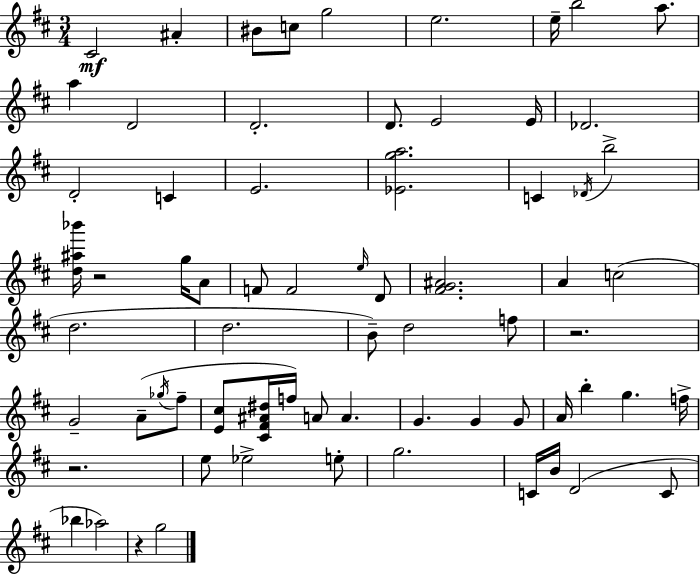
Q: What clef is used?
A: treble